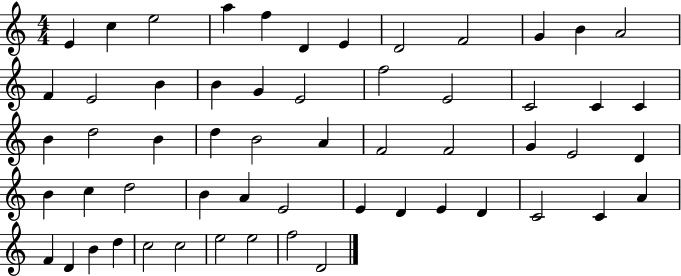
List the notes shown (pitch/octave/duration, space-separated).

E4/q C5/q E5/h A5/q F5/q D4/q E4/q D4/h F4/h G4/q B4/q A4/h F4/q E4/h B4/q B4/q G4/q E4/h F5/h E4/h C4/h C4/q C4/q B4/q D5/h B4/q D5/q B4/h A4/q F4/h F4/h G4/q E4/h D4/q B4/q C5/q D5/h B4/q A4/q E4/h E4/q D4/q E4/q D4/q C4/h C4/q A4/q F4/q D4/q B4/q D5/q C5/h C5/h E5/h E5/h F5/h D4/h